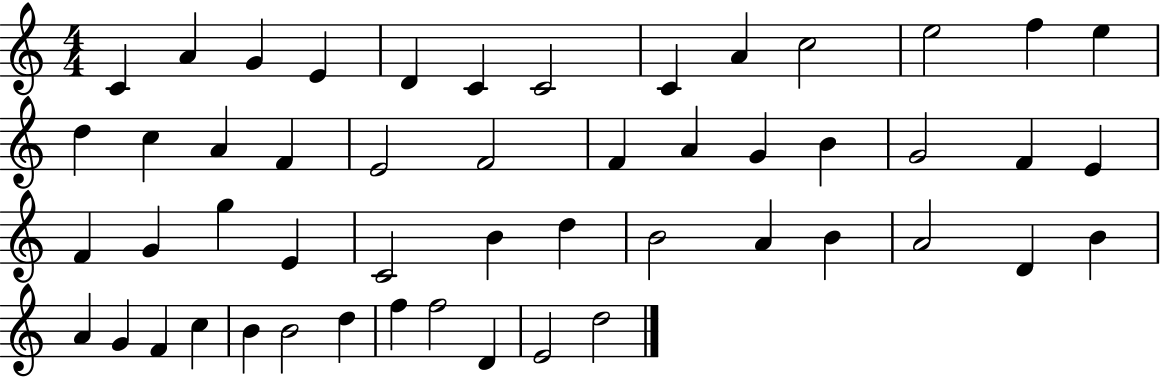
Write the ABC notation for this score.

X:1
T:
M:4/4
L:1/8
K:C
C2 A2 G2 E2 | D2 C2 C4 | C2 A2 c4 | e4 f2 e2 |
d2 c2 A2 F2 | E4 F4 | F2 A2 G2 B2 | G4 F2 E2 |
F2 G2 g2 E2 | C4 B2 d2 | B4 A2 B2 | A4 D2 B2 |
A2 G2 F2 c2 | B2 B4 d2 | f2 f4 D2 | E4 d4 |]